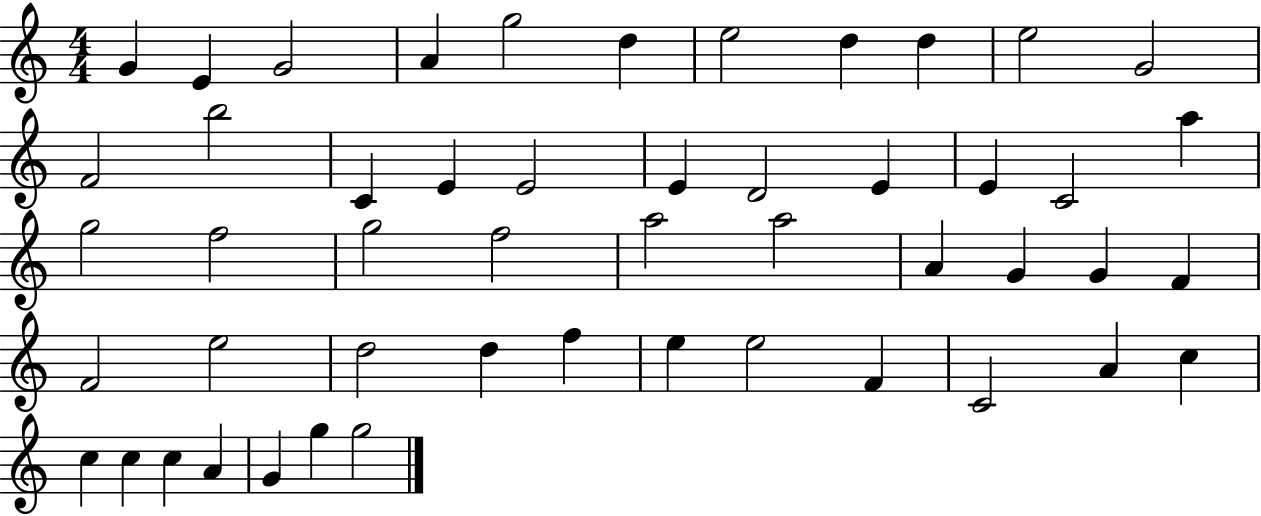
{
  \clef treble
  \numericTimeSignature
  \time 4/4
  \key c \major
  g'4 e'4 g'2 | a'4 g''2 d''4 | e''2 d''4 d''4 | e''2 g'2 | \break f'2 b''2 | c'4 e'4 e'2 | e'4 d'2 e'4 | e'4 c'2 a''4 | \break g''2 f''2 | g''2 f''2 | a''2 a''2 | a'4 g'4 g'4 f'4 | \break f'2 e''2 | d''2 d''4 f''4 | e''4 e''2 f'4 | c'2 a'4 c''4 | \break c''4 c''4 c''4 a'4 | g'4 g''4 g''2 | \bar "|."
}